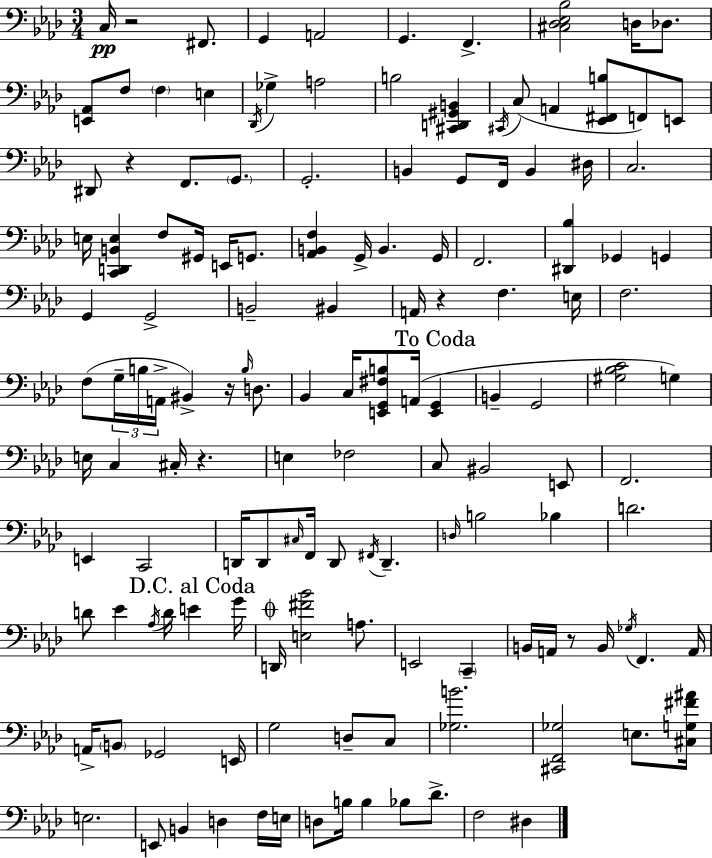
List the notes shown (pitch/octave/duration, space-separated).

C3/s R/h F#2/e. G2/q A2/h G2/q. F2/q. [C#3,Db3,Eb3,Bb3]/h D3/s Db3/e. [E2,Ab2]/e F3/e F3/q E3/q {Db2/s} Gb3/q A3/h B3/h [C#2,D2,G#2,B2]/q {C#2/s} C3/e A2/q [Eb2,F#2,B3]/e F2/e E2/e D#2/e R/q F2/e. G2/e. G2/h. B2/q G2/e F2/s B2/q D#3/s C3/h. E3/s [C2,D2,B2,E3]/q F3/e G#2/s E2/s G2/e. [Ab2,B2,F3]/q G2/s B2/q. G2/s F2/h. [D#2,Bb3]/q Gb2/q G2/q G2/q G2/h B2/h B#2/q A2/s R/q F3/q. E3/s F3/h. F3/e 3(G3/s B3/s A2/s) B#2/q R/s {B3/s} D3/e. Bb2/q C3/s [E2,G2,F#3,B3]/e A2/s [E2,G2]/q B2/q G2/h [G#3,Bb3,C4]/h G3/q E3/s C3/q C#3/s R/q. E3/q Fb3/h C3/e B#2/h E2/e F2/h. E2/q C2/h D2/s D2/e {C#3/s} F2/s D2/e {F#2/s} D2/q. {D3/s} B3/h Bb3/q D4/h. D4/e Eb4/q {Ab3/s} D4/s E4/q G4/s D2/s [E3,F#4,Bb4]/h A3/e. E2/h C2/q B2/s A2/s R/e B2/s {Gb3/s} F2/q. A2/s A2/s B2/e Gb2/h E2/s G3/h D3/e C3/e [Gb3,B4]/h. [C#2,F2,Gb3]/h E3/e. [C#3,G3,F#4,A#4]/s E3/h. E2/e B2/q D3/q F3/s E3/s D3/e B3/s B3/q Bb3/e Db4/e. F3/h D#3/q